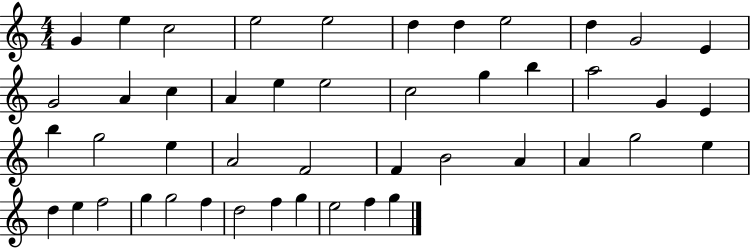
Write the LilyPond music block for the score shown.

{
  \clef treble
  \numericTimeSignature
  \time 4/4
  \key c \major
  g'4 e''4 c''2 | e''2 e''2 | d''4 d''4 e''2 | d''4 g'2 e'4 | \break g'2 a'4 c''4 | a'4 e''4 e''2 | c''2 g''4 b''4 | a''2 g'4 e'4 | \break b''4 g''2 e''4 | a'2 f'2 | f'4 b'2 a'4 | a'4 g''2 e''4 | \break d''4 e''4 f''2 | g''4 g''2 f''4 | d''2 f''4 g''4 | e''2 f''4 g''4 | \break \bar "|."
}